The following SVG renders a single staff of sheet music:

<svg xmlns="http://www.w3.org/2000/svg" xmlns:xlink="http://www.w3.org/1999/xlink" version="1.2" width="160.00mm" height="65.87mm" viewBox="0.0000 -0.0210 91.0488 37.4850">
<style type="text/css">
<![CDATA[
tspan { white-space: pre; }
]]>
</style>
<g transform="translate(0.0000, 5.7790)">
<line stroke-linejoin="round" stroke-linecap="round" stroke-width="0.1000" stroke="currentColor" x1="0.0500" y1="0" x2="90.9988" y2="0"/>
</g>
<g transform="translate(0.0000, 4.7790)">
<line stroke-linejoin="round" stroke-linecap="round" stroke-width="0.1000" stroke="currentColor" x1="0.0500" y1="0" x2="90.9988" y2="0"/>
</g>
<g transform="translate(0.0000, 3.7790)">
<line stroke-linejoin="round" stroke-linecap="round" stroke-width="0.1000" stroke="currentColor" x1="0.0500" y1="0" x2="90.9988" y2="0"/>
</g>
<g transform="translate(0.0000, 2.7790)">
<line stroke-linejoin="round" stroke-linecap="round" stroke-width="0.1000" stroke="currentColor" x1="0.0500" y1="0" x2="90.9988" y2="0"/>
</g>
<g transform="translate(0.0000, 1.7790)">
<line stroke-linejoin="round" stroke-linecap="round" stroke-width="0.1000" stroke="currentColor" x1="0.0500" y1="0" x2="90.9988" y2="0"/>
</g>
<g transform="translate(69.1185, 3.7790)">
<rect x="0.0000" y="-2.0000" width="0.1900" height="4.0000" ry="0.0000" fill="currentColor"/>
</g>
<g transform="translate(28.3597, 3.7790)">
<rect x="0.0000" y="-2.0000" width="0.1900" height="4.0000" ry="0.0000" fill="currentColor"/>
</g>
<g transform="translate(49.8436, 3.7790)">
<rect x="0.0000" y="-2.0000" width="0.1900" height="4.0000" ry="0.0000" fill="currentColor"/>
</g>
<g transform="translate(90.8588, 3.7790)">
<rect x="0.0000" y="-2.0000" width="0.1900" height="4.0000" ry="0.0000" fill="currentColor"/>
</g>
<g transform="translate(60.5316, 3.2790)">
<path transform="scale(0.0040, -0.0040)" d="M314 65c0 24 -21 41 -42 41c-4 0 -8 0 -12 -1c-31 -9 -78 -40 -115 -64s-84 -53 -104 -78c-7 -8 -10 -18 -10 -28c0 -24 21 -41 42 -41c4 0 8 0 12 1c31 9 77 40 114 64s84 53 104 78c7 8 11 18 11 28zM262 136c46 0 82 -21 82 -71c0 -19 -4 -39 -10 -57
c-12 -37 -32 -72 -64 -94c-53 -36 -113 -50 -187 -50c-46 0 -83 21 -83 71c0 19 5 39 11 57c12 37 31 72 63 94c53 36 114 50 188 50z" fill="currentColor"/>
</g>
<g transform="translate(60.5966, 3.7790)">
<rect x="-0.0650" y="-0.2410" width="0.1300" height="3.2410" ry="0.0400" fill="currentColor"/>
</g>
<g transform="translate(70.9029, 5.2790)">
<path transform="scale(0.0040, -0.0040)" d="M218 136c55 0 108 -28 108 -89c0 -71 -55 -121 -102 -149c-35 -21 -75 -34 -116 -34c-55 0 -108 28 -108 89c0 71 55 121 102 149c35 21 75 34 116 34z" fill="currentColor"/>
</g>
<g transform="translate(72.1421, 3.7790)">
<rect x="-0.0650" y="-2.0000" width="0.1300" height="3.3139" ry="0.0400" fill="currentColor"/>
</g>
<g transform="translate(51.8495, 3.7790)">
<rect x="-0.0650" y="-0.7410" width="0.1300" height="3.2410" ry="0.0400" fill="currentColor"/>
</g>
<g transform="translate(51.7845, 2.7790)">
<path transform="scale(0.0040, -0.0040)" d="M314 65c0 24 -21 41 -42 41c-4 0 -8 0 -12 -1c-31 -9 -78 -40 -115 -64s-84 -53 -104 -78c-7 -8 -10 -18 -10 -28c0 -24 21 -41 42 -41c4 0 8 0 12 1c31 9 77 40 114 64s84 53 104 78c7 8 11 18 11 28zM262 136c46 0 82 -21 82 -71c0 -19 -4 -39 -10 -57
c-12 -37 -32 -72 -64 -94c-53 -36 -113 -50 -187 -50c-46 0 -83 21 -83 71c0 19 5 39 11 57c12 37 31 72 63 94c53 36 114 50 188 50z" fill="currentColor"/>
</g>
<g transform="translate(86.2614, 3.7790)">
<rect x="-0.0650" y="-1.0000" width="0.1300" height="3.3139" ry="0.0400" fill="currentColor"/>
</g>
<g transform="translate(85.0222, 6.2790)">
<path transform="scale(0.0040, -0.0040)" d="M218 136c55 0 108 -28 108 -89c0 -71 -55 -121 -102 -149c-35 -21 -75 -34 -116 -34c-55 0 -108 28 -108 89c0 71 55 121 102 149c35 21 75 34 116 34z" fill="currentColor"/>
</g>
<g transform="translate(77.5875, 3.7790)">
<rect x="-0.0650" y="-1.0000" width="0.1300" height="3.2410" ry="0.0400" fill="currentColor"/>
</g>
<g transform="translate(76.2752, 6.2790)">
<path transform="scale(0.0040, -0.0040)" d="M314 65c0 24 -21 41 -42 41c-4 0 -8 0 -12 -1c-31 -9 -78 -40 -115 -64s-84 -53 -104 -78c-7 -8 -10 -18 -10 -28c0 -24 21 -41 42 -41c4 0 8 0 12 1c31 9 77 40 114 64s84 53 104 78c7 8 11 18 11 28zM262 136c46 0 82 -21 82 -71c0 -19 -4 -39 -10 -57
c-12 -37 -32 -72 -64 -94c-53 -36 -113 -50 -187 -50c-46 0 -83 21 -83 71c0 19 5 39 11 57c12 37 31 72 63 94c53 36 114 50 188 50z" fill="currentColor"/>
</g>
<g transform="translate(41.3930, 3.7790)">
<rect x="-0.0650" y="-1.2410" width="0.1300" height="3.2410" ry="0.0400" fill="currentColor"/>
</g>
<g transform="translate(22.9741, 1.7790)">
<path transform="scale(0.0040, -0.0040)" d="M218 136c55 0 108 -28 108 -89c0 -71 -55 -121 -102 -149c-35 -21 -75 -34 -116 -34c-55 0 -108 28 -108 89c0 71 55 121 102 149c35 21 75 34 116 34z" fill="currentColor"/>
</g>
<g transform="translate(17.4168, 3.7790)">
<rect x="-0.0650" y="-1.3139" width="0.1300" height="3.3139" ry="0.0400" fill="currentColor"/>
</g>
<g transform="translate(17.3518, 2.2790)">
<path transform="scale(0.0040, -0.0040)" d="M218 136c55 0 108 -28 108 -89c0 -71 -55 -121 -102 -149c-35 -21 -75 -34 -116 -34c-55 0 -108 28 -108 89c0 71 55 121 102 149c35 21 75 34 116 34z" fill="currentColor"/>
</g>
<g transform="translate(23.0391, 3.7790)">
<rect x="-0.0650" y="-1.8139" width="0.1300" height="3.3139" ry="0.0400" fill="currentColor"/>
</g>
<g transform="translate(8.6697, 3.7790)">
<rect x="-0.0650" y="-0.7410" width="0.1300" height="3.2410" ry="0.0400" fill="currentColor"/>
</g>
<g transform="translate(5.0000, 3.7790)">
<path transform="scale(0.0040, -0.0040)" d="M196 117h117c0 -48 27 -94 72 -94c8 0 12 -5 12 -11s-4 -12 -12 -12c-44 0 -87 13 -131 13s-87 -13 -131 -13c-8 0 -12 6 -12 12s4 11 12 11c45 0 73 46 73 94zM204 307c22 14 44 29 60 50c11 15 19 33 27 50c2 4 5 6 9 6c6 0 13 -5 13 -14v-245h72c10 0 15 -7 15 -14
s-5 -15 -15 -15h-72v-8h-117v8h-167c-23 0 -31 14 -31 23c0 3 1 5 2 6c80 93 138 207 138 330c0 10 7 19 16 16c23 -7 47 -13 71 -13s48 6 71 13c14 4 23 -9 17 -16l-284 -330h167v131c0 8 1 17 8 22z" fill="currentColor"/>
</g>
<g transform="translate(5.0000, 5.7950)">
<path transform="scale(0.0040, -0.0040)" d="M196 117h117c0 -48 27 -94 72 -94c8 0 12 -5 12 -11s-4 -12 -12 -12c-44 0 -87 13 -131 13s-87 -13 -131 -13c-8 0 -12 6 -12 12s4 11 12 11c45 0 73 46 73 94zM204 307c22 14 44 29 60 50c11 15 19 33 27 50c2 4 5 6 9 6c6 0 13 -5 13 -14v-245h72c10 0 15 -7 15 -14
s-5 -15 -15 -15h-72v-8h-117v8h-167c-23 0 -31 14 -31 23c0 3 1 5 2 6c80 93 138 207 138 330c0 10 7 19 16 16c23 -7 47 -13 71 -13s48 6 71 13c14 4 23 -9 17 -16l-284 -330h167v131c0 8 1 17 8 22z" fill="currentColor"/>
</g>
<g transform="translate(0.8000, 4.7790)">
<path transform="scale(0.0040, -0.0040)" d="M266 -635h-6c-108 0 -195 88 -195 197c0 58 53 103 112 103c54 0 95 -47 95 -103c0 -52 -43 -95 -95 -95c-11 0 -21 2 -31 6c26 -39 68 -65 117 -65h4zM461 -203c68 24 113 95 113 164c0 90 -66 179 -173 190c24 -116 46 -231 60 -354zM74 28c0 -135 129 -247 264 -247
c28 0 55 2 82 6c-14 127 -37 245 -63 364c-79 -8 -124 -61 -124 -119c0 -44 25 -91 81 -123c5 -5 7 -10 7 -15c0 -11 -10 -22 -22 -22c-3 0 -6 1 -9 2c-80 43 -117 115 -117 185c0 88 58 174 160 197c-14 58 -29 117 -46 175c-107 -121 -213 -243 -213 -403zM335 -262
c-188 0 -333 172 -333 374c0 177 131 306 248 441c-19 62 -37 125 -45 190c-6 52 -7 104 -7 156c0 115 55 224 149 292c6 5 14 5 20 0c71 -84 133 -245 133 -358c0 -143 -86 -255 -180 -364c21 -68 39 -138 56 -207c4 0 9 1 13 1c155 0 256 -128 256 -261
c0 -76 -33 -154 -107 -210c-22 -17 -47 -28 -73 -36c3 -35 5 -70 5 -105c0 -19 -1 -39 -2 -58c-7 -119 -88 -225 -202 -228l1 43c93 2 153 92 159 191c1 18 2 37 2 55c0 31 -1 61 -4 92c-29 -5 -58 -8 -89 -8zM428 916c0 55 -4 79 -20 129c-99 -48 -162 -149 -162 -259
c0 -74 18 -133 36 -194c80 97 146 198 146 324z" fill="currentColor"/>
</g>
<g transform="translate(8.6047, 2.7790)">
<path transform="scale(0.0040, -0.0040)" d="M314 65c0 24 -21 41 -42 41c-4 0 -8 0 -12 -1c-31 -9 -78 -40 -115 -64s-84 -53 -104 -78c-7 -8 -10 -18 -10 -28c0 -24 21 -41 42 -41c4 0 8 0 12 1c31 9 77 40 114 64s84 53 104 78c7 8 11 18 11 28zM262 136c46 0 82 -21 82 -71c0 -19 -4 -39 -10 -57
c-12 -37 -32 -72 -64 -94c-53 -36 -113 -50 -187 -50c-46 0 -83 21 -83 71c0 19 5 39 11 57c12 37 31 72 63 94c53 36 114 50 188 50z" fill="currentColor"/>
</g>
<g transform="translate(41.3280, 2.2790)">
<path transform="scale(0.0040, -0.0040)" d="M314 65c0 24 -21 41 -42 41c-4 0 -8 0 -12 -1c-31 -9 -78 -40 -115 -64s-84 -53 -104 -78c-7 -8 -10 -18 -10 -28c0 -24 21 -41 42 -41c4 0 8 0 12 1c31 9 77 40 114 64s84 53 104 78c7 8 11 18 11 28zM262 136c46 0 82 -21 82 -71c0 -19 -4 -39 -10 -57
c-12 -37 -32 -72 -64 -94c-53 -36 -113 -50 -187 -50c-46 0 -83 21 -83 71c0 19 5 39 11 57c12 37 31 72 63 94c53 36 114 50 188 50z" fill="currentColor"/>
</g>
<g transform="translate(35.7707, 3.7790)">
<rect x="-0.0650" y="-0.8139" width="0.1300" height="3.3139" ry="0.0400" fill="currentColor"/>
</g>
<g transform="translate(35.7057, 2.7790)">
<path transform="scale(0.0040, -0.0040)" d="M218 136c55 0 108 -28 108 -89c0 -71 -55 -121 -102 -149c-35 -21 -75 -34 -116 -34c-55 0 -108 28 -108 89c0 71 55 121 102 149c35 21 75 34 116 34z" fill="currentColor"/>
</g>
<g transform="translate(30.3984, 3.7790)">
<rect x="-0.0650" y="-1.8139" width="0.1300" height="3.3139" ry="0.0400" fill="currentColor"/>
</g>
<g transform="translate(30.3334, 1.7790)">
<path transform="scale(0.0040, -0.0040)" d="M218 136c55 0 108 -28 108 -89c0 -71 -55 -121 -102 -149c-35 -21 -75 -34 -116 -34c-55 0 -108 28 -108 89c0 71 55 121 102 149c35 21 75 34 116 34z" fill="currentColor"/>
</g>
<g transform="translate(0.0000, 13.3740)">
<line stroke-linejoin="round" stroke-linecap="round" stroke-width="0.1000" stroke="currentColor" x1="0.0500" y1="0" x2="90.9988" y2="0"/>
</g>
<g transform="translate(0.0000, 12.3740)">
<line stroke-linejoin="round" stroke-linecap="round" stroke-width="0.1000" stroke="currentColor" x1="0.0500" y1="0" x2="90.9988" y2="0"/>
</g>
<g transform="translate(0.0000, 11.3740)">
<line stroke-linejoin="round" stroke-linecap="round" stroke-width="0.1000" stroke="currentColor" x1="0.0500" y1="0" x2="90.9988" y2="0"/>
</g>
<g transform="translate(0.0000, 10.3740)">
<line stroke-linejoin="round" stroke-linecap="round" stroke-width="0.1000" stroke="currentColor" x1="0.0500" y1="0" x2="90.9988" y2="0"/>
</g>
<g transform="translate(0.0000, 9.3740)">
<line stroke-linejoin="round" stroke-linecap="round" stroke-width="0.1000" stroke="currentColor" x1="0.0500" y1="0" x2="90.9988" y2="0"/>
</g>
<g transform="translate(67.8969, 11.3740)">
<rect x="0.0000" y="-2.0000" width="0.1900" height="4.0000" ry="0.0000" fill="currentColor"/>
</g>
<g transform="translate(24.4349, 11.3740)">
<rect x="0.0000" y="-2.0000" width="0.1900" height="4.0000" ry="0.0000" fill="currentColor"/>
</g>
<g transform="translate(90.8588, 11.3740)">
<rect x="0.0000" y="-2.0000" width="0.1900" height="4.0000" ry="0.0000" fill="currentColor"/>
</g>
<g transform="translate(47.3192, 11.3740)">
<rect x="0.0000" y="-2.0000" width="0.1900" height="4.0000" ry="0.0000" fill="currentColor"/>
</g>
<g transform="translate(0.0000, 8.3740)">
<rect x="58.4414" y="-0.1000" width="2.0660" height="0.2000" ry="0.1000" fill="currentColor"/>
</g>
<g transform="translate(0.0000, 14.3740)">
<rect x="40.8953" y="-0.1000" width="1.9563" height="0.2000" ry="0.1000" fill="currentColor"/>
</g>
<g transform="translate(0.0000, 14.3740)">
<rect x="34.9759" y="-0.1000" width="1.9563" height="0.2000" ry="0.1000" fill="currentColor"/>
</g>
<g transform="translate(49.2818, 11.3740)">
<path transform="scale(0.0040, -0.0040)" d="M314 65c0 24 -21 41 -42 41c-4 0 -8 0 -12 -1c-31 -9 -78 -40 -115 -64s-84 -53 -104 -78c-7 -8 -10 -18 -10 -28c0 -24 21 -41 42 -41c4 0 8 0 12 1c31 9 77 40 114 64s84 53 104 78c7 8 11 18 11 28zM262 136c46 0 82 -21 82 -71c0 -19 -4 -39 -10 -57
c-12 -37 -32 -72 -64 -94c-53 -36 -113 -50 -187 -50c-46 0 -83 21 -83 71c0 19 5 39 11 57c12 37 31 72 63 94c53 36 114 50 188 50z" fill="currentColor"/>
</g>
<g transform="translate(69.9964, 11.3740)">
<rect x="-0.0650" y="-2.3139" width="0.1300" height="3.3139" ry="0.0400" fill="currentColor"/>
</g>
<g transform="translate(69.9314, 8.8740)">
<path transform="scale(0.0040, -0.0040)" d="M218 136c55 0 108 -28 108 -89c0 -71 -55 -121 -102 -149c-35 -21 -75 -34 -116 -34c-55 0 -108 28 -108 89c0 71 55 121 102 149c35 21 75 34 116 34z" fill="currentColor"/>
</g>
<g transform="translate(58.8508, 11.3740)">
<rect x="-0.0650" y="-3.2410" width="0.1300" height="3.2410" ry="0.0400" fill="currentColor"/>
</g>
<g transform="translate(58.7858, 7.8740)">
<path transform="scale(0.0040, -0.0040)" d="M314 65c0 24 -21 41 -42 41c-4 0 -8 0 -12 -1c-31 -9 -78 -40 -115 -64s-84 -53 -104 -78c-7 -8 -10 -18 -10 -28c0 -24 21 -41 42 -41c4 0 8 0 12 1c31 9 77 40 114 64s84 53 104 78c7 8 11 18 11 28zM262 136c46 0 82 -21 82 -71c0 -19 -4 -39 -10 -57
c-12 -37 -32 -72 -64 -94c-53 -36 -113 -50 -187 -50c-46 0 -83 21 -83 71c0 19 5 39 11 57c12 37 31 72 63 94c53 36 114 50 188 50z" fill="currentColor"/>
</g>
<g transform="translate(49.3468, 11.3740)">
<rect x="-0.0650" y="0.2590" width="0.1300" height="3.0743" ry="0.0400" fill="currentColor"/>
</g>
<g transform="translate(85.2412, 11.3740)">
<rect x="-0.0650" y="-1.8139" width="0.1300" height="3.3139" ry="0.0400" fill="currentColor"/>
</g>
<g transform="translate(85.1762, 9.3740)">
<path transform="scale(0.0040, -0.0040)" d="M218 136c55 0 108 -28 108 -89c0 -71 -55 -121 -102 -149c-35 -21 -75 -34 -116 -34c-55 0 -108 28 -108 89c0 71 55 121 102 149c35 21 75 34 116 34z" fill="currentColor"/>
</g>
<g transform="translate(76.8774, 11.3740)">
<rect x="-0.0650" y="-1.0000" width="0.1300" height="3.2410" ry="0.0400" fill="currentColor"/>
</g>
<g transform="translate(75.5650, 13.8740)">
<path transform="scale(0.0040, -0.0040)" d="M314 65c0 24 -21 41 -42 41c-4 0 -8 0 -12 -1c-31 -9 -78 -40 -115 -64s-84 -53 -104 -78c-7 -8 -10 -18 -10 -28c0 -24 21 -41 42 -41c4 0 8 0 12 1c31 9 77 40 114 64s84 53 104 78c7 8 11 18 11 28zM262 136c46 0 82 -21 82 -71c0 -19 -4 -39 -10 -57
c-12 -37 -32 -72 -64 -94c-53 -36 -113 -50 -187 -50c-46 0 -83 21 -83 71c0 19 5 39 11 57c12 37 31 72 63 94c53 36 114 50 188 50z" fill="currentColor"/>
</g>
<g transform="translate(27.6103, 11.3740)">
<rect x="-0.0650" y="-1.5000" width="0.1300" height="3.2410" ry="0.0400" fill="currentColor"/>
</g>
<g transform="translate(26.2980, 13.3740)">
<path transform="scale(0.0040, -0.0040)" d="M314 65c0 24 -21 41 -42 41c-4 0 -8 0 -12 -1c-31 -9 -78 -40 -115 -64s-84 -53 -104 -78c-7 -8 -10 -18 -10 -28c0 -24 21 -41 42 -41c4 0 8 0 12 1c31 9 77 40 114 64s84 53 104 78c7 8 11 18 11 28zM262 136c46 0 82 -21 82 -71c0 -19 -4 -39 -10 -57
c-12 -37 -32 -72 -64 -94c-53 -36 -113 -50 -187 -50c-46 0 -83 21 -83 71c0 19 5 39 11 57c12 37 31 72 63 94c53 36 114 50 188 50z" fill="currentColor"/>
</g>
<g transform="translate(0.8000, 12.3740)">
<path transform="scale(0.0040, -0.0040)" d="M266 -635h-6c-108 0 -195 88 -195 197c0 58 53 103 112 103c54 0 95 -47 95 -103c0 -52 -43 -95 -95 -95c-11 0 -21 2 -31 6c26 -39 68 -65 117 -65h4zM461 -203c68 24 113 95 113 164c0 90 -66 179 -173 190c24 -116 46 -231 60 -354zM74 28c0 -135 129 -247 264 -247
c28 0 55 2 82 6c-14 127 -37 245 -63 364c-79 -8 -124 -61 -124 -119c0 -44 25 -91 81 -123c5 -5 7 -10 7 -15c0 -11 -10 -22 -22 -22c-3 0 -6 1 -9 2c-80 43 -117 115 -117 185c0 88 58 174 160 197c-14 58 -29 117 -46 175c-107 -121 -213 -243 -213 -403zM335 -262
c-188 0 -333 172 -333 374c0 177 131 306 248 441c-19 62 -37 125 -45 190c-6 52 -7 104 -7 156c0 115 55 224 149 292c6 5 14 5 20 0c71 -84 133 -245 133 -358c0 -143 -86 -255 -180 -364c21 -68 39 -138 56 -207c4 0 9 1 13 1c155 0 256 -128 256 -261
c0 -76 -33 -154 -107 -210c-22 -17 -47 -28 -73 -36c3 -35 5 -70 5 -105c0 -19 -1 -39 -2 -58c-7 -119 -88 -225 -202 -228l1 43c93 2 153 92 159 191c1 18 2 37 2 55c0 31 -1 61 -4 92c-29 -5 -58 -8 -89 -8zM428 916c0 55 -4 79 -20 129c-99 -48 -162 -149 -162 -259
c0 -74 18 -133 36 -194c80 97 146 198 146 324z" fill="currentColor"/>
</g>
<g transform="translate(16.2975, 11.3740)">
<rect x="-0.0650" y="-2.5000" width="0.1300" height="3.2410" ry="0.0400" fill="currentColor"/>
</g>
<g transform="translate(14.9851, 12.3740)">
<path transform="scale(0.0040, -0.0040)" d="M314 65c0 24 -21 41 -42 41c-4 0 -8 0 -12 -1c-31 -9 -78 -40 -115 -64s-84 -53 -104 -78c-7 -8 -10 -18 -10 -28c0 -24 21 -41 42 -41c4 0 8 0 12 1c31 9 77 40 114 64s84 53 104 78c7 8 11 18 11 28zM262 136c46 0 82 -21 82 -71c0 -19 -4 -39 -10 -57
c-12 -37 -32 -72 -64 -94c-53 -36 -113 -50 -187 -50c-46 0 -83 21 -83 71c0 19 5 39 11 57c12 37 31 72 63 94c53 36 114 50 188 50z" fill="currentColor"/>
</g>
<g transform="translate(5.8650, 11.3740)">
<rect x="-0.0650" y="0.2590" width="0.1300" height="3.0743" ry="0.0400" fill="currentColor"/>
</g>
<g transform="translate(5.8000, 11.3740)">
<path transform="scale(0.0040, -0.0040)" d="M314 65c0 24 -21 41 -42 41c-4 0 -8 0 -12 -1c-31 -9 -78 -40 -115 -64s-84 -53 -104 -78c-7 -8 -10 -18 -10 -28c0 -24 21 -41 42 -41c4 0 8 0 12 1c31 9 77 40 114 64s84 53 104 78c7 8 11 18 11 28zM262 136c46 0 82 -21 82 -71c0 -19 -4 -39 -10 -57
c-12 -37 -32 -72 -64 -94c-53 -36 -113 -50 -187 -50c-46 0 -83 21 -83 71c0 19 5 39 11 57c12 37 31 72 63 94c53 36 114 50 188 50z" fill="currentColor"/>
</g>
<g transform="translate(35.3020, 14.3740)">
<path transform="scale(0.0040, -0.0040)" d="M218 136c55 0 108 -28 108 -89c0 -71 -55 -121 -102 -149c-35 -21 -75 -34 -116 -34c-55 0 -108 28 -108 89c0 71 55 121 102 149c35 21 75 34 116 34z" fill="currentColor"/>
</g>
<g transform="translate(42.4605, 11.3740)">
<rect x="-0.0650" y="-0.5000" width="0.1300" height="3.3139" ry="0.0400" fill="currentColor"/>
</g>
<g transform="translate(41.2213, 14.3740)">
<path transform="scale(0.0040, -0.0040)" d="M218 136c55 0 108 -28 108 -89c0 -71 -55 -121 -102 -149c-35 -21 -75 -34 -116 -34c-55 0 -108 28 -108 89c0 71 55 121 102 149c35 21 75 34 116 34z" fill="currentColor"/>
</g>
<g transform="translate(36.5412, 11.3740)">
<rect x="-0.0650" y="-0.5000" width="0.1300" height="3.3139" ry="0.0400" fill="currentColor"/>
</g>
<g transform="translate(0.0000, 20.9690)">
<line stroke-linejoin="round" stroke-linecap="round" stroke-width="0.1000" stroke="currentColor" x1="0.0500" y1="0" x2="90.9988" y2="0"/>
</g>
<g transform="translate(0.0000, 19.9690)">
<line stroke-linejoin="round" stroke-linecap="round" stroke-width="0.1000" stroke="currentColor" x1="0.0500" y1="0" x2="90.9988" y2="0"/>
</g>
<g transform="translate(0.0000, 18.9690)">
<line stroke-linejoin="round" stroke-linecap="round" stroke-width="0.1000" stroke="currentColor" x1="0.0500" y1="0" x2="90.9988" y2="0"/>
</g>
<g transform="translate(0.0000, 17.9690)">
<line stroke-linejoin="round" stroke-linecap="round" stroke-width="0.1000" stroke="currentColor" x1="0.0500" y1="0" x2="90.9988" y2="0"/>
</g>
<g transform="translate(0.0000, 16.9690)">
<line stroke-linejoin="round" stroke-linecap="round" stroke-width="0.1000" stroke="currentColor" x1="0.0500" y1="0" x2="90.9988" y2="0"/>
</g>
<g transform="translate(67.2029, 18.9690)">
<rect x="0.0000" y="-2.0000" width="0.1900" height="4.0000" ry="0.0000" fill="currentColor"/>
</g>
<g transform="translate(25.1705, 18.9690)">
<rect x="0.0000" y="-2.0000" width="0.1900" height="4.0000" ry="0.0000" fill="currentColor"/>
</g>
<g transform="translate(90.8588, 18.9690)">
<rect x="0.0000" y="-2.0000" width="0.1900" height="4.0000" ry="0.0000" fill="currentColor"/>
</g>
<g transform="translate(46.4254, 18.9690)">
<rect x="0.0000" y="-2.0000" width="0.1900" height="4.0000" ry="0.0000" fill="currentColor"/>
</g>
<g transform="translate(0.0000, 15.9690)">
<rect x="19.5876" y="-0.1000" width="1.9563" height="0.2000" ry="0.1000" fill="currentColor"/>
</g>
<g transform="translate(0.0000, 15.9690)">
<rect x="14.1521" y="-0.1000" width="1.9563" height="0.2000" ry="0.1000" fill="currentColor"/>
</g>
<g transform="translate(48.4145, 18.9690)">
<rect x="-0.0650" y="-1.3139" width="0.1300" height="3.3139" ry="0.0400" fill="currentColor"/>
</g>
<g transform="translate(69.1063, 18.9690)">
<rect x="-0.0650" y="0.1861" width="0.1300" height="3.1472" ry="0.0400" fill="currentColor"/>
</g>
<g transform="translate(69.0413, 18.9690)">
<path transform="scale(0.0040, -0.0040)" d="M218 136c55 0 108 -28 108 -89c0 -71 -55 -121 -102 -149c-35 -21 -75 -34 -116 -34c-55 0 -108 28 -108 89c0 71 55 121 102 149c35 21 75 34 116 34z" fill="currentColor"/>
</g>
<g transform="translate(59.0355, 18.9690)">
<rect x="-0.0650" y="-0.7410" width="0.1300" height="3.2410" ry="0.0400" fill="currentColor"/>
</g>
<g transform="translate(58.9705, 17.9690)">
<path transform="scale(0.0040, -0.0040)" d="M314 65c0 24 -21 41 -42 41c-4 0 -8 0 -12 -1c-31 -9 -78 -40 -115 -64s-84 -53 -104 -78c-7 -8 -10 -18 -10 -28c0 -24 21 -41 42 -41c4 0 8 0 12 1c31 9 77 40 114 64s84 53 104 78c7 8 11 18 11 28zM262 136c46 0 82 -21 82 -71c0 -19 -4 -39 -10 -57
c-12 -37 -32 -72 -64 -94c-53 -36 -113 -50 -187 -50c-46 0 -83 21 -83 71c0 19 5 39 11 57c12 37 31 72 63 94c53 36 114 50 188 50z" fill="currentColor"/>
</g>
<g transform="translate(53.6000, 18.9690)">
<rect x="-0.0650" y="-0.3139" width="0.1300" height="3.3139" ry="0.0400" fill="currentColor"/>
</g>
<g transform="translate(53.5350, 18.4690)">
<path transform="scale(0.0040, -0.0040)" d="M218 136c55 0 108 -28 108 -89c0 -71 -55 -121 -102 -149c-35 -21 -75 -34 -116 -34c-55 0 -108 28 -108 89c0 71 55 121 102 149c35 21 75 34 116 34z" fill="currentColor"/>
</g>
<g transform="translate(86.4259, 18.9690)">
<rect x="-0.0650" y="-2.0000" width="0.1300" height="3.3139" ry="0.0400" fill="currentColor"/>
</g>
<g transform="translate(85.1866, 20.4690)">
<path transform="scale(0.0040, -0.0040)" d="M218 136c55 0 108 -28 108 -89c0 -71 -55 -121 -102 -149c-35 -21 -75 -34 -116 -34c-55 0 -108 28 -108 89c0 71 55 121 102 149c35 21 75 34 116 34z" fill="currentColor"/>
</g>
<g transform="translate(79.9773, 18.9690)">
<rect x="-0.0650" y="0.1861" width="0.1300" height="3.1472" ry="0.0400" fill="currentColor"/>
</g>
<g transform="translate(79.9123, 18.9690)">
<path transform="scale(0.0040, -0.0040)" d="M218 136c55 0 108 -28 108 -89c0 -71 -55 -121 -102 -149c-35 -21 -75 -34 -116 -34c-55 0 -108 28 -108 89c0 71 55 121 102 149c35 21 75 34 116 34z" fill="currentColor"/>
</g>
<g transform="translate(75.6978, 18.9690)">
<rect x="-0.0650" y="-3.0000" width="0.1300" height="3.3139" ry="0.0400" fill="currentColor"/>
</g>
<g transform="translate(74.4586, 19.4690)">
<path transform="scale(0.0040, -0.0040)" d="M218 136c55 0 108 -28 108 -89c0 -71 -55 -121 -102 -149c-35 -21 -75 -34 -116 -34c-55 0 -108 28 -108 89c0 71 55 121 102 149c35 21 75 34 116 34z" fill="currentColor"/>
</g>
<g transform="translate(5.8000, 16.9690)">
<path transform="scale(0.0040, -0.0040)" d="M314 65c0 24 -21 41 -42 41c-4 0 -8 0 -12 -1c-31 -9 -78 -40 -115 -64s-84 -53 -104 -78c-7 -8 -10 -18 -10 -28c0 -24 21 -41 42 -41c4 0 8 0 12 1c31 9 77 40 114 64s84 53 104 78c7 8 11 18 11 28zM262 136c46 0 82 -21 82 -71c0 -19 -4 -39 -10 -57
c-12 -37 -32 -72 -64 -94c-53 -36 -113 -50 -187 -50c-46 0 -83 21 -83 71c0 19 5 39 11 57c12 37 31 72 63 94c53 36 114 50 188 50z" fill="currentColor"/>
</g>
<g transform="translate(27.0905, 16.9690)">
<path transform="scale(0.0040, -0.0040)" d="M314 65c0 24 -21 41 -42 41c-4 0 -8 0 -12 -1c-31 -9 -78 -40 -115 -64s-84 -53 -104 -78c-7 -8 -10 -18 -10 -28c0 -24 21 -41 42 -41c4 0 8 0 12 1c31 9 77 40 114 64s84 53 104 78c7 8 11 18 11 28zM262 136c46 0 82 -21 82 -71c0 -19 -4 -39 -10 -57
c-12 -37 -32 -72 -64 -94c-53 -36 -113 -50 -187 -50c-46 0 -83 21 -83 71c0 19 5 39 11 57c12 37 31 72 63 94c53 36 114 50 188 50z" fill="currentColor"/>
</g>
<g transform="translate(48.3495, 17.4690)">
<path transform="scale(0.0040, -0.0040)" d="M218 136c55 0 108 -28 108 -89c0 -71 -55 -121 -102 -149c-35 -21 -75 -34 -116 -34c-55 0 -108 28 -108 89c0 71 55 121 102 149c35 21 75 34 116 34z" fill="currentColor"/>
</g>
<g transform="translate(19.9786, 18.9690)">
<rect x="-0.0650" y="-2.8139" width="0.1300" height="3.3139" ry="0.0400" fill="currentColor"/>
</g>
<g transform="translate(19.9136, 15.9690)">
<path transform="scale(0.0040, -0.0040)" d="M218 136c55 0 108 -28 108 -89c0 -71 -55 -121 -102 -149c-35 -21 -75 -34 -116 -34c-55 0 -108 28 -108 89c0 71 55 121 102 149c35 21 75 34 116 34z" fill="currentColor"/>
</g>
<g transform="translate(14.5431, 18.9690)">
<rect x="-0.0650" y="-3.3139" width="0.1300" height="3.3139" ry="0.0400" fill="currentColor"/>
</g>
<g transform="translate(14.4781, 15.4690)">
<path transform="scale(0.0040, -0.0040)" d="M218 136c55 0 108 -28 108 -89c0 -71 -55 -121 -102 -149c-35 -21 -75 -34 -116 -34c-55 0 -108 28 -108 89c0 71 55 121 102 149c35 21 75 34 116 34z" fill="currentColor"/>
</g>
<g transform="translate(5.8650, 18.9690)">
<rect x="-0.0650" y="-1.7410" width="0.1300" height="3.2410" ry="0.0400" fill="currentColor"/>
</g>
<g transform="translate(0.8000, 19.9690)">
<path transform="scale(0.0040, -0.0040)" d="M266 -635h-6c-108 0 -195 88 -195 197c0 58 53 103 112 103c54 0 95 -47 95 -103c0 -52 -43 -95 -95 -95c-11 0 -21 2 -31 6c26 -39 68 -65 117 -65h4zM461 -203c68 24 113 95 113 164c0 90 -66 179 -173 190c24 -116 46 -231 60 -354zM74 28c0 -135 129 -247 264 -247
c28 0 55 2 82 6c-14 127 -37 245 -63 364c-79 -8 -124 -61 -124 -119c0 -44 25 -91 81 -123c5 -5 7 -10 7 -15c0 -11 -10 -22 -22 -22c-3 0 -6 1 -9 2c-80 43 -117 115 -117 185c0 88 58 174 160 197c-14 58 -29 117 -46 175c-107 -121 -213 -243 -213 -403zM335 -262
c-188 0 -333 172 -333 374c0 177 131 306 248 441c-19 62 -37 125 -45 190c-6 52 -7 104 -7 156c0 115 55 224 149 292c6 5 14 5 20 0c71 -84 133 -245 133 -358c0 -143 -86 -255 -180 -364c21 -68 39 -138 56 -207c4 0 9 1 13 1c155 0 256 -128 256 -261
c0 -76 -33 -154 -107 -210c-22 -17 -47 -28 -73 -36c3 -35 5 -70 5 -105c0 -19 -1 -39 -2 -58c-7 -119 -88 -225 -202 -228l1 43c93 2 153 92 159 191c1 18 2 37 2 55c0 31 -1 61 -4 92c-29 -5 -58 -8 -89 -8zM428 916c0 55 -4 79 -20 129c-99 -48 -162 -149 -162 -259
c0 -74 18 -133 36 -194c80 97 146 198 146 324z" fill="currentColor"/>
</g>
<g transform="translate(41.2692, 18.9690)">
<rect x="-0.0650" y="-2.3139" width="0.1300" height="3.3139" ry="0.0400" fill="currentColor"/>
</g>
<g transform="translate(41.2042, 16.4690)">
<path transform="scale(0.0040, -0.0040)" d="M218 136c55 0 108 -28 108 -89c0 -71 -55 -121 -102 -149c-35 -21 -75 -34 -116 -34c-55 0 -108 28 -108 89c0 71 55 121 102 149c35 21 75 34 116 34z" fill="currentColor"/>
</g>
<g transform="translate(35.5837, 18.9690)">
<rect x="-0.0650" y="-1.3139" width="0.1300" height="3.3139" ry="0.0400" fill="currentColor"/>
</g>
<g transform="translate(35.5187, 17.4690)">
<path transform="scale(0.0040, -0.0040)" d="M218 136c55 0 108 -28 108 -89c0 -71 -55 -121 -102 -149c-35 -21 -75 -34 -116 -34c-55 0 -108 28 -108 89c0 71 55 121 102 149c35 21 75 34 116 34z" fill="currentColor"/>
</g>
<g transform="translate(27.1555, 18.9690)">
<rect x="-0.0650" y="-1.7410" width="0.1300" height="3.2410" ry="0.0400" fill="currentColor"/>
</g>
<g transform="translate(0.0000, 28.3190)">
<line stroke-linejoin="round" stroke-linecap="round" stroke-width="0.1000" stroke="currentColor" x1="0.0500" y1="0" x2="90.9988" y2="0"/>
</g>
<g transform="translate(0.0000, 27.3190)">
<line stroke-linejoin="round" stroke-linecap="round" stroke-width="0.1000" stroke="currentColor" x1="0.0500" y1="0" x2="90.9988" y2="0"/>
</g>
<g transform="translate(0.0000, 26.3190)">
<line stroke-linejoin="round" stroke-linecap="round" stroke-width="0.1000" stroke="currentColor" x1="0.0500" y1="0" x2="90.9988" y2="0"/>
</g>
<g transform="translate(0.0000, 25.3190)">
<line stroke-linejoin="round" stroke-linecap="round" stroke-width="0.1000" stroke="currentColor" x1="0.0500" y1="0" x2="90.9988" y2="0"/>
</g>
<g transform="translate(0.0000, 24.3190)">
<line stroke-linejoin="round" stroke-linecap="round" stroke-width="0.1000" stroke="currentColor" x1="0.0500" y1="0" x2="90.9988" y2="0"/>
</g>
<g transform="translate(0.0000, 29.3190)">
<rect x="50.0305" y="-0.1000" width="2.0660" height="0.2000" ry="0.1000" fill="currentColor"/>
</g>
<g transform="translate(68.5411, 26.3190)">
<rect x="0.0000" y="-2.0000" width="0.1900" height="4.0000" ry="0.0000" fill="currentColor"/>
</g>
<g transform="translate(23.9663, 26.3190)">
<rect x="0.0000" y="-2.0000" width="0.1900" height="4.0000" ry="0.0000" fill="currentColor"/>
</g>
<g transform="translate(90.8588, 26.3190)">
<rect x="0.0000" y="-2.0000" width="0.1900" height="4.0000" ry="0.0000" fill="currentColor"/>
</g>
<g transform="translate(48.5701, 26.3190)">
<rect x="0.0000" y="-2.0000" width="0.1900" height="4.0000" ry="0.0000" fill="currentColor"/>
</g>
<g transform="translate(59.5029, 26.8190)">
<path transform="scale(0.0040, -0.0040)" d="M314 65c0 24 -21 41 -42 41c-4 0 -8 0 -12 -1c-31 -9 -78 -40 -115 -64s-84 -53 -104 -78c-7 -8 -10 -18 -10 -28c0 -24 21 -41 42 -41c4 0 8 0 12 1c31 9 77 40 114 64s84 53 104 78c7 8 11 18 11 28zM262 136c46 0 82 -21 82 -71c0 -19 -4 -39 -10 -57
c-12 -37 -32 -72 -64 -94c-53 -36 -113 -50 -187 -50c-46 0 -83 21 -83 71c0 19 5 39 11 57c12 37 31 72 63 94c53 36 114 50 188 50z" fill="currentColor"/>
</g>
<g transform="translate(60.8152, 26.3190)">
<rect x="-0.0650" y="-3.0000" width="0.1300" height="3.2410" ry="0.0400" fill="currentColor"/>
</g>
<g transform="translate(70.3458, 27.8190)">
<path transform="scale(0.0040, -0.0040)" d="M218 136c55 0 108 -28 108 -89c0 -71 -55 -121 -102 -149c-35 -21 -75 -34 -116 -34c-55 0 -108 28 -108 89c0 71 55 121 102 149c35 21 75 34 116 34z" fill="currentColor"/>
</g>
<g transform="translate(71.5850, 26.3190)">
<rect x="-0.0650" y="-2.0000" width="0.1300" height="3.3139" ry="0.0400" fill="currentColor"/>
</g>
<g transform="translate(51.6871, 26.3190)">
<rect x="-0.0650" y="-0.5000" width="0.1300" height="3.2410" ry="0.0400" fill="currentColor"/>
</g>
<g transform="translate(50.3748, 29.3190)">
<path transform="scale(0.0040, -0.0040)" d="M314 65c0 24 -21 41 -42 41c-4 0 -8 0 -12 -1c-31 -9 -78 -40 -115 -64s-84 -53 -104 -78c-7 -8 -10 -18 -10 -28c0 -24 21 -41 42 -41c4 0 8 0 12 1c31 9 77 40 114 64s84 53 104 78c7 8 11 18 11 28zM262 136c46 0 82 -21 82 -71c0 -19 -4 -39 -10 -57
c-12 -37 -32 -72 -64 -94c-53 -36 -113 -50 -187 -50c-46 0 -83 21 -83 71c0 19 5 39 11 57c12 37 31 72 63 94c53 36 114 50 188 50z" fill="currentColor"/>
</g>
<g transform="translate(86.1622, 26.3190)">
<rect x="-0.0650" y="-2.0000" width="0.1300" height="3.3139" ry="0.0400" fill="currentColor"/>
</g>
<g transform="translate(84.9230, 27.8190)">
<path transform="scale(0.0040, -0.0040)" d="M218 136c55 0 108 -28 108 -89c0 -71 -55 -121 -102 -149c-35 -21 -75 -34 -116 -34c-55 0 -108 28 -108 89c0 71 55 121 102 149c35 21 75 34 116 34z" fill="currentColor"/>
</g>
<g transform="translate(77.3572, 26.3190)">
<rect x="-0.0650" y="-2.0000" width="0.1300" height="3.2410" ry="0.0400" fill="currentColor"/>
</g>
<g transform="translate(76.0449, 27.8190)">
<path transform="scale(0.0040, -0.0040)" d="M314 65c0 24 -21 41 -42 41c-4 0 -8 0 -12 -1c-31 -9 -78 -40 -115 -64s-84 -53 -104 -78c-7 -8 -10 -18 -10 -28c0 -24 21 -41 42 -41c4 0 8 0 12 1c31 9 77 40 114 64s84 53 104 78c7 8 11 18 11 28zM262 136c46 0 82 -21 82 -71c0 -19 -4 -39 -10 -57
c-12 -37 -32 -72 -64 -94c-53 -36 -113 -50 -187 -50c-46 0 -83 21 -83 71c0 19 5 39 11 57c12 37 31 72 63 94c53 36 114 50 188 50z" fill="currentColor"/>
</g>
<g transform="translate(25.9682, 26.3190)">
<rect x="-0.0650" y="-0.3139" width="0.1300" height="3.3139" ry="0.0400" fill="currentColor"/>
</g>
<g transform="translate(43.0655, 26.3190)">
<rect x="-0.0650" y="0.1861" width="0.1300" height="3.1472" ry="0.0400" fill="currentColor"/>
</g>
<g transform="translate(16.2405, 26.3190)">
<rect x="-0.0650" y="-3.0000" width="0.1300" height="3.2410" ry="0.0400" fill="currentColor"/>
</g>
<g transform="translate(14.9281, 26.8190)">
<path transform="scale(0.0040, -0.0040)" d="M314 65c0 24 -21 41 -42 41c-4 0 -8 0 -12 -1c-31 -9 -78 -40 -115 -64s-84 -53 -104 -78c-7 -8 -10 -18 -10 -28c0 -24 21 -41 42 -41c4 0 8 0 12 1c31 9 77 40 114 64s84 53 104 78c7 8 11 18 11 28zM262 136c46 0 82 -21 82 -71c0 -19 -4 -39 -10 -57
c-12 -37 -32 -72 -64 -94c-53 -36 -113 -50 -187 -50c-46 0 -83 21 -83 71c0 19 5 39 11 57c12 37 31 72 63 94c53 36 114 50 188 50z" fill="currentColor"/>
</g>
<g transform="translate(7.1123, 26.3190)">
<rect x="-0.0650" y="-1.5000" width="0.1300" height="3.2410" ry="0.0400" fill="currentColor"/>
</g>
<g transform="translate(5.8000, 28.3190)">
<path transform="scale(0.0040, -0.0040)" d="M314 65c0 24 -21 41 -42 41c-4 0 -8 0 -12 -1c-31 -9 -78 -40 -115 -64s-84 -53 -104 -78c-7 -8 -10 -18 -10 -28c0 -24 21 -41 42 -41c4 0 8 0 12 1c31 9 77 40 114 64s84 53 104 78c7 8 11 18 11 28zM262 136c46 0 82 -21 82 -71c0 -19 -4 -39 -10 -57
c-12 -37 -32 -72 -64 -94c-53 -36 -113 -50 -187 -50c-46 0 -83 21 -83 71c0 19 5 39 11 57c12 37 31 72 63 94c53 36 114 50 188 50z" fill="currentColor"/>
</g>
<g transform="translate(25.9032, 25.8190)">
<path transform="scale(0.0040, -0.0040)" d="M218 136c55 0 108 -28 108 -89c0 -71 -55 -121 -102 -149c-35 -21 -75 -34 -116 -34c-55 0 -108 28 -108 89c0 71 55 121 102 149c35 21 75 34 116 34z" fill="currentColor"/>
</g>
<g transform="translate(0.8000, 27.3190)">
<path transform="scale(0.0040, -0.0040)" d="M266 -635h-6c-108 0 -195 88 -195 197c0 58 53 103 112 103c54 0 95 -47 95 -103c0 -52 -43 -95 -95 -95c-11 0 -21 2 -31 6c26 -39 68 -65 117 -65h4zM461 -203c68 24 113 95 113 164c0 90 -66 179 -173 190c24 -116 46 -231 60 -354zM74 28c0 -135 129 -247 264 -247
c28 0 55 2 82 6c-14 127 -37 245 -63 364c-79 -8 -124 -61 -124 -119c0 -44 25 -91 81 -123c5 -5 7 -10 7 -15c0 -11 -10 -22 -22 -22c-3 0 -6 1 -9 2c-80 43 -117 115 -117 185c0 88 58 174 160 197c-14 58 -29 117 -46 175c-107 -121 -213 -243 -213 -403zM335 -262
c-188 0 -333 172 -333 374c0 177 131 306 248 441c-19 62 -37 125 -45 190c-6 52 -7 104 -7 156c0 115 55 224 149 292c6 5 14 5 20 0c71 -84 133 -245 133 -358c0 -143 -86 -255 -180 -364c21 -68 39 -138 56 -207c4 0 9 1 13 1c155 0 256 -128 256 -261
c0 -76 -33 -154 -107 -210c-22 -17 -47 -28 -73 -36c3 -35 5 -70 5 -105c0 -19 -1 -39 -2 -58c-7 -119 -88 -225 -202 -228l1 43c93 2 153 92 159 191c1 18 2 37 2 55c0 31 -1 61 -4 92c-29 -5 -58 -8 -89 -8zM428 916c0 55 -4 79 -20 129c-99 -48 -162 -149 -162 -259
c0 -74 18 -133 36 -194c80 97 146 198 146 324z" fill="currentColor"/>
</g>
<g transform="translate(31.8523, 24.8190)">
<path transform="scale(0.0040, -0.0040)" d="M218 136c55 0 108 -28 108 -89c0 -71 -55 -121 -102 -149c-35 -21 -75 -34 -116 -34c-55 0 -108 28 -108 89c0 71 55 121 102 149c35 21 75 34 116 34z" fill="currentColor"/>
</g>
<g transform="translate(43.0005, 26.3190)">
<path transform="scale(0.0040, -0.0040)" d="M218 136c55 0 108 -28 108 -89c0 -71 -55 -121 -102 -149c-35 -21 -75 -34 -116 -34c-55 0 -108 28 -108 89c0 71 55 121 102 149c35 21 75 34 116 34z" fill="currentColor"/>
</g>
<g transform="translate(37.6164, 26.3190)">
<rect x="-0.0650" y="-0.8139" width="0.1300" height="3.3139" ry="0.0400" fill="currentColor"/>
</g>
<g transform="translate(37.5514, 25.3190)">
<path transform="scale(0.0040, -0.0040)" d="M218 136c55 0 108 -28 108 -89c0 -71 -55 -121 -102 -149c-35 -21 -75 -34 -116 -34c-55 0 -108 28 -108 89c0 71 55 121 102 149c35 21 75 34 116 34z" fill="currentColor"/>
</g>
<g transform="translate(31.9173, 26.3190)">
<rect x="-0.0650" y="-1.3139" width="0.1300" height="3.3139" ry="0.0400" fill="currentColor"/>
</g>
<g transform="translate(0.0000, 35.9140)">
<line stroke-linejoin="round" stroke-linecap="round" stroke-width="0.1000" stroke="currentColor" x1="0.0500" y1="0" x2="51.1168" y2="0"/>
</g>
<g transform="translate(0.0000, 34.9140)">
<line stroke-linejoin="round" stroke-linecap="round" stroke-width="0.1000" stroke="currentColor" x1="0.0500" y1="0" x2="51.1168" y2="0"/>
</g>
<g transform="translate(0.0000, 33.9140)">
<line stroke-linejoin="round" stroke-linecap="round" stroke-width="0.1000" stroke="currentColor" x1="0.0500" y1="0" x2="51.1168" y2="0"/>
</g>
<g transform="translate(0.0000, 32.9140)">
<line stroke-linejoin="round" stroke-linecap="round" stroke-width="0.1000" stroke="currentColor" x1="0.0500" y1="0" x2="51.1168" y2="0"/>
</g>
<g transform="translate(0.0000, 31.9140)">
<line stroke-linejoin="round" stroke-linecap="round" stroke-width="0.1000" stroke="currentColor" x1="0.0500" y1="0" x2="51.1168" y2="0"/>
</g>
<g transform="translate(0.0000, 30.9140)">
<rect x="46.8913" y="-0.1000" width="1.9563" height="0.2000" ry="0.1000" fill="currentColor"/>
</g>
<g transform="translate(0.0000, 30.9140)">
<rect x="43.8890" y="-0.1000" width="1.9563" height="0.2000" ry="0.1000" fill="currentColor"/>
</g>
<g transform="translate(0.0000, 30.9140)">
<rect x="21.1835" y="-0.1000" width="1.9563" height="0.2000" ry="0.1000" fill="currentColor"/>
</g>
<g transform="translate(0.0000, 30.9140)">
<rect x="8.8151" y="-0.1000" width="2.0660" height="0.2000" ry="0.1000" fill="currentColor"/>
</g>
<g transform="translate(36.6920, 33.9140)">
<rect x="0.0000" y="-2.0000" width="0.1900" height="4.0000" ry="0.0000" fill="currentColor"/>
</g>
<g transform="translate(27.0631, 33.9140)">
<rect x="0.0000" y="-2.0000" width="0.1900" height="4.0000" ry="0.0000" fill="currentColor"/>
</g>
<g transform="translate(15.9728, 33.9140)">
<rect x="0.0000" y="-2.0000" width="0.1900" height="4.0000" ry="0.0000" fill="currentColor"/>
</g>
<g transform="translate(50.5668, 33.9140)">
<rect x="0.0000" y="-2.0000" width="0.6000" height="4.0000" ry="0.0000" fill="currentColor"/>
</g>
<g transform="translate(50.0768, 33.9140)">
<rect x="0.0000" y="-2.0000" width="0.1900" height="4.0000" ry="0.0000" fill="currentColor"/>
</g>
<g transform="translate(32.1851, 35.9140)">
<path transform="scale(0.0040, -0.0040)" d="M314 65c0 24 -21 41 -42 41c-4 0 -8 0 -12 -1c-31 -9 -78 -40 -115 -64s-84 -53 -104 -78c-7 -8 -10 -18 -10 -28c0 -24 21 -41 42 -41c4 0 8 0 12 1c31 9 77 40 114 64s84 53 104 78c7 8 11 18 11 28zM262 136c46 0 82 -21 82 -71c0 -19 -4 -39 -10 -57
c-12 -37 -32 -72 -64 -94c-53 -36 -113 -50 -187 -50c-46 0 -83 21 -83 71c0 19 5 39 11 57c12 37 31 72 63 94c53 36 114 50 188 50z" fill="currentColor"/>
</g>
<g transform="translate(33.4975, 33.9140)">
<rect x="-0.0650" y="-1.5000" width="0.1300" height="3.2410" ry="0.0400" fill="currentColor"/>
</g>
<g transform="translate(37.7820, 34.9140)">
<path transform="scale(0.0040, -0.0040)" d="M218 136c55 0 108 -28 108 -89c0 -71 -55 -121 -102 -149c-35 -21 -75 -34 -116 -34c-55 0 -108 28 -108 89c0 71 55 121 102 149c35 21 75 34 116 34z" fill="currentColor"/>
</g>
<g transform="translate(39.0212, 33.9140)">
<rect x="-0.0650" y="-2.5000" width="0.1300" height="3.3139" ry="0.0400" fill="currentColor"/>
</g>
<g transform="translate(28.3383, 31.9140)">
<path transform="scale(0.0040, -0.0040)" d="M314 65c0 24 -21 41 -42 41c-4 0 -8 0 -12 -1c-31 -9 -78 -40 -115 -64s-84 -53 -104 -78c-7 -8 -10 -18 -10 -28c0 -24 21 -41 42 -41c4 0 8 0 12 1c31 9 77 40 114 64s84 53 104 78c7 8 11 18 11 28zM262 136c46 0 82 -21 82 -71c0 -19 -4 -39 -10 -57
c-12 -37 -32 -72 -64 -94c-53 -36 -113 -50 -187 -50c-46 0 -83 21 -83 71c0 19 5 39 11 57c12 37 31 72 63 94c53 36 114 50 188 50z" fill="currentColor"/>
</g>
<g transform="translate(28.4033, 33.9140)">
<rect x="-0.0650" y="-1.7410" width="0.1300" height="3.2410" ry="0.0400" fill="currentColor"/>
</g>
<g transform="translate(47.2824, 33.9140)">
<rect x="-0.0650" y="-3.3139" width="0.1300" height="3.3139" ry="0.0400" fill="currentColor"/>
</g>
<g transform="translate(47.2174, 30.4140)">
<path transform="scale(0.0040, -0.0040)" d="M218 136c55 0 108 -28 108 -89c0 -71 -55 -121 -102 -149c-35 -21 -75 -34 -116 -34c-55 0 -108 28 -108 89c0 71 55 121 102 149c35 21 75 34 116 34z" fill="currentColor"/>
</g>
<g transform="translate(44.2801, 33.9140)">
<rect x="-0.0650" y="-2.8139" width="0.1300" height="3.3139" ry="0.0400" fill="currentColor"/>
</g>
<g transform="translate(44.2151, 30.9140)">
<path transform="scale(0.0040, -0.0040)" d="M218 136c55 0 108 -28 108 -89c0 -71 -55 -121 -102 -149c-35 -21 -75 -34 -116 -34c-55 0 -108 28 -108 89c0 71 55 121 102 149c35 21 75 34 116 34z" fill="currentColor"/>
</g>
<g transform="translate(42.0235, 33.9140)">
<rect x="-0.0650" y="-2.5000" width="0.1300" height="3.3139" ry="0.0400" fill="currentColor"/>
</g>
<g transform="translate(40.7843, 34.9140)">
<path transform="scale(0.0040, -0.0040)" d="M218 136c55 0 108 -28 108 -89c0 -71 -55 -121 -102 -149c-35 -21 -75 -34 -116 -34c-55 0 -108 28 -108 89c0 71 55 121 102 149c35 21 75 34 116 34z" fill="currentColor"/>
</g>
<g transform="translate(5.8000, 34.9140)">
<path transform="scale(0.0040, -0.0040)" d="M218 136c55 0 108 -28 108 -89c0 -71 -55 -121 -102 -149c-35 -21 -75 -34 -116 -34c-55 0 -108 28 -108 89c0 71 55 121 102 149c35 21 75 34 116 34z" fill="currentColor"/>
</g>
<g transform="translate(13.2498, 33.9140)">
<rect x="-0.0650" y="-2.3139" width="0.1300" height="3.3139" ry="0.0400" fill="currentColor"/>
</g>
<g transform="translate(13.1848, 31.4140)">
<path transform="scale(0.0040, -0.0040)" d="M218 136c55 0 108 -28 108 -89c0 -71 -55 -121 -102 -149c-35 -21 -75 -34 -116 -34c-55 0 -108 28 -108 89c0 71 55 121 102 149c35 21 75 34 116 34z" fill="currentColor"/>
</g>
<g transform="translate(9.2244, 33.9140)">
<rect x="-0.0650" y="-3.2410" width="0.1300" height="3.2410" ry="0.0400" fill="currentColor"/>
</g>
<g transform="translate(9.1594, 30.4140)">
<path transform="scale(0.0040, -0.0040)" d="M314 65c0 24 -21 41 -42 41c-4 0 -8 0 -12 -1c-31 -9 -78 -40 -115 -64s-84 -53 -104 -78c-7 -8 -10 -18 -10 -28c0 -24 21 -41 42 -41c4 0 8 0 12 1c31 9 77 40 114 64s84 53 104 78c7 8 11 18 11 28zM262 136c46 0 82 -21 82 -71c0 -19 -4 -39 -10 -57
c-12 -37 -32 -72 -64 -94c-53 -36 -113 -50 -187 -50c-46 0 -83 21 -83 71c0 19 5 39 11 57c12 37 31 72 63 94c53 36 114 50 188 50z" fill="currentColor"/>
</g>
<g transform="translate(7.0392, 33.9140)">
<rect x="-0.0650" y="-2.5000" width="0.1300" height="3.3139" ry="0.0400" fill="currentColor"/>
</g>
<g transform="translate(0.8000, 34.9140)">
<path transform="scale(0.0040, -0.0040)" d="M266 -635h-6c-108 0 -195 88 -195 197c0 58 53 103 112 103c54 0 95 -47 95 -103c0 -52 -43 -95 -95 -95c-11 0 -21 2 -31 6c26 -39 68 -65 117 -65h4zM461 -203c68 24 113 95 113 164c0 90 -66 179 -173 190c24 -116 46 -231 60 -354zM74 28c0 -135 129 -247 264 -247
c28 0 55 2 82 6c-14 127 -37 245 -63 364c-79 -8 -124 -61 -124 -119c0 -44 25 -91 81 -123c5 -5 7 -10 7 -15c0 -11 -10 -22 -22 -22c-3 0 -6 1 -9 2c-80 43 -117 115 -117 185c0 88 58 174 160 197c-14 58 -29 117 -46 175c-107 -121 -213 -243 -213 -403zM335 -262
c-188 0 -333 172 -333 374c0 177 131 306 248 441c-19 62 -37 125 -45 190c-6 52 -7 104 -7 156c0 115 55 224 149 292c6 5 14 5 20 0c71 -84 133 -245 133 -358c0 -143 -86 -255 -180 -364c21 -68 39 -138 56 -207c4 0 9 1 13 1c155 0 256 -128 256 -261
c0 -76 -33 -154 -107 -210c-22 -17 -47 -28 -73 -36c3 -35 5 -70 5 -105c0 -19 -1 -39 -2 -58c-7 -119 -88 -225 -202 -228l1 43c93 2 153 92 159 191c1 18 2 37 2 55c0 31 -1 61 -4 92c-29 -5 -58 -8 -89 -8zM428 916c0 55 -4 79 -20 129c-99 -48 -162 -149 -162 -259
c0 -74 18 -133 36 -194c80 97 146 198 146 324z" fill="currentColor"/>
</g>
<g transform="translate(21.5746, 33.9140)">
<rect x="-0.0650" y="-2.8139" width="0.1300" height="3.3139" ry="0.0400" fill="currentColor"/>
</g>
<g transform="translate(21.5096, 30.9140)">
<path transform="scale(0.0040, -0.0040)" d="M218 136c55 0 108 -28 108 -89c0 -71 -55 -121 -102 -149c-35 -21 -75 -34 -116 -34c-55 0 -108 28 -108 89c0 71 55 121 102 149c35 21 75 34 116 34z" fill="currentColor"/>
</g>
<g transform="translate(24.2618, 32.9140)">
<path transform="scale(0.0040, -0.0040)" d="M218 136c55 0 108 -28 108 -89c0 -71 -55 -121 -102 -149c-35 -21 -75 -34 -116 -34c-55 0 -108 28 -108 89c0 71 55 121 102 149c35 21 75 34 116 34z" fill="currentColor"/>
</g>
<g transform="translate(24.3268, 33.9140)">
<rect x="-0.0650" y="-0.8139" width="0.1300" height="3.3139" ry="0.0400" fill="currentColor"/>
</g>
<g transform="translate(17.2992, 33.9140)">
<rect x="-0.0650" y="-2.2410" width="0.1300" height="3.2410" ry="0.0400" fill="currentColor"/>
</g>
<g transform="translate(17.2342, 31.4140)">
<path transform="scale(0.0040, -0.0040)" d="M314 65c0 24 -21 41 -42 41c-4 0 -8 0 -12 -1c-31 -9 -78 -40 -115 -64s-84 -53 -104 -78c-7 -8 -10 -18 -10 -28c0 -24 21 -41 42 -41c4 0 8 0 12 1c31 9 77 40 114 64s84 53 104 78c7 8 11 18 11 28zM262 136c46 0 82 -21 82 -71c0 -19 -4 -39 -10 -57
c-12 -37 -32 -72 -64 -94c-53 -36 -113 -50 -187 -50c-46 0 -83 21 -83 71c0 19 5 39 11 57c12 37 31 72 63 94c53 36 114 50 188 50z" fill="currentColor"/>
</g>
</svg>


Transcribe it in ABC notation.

X:1
T:
M:4/4
L:1/8
K:C
d4 e2 f2 | f2 d2 e4 | d4 c4 | F2 D4 D2 |
B4 G4 | E4 C2 C2 | B4 b4 | g2 D4 f2 |
f4 b2 a2 | f4 e2 g2 | e2 c2 d4 | B2 A2 B2 F2 |
E4 A4 | c2 e2 d2 B2 | C4 A4 | F2 F4 F2 |
G2 b4 g2 | g4 a2 d2 | f4 E4 | G2 G2 a2 b2 |]